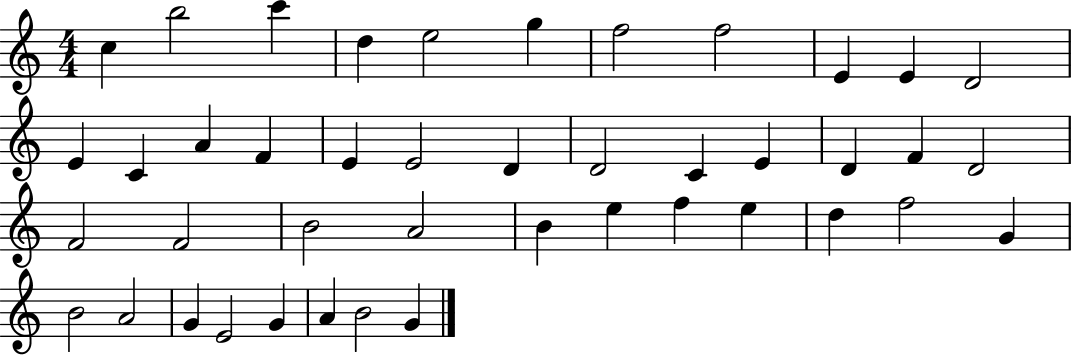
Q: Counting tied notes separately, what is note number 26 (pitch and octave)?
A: F4